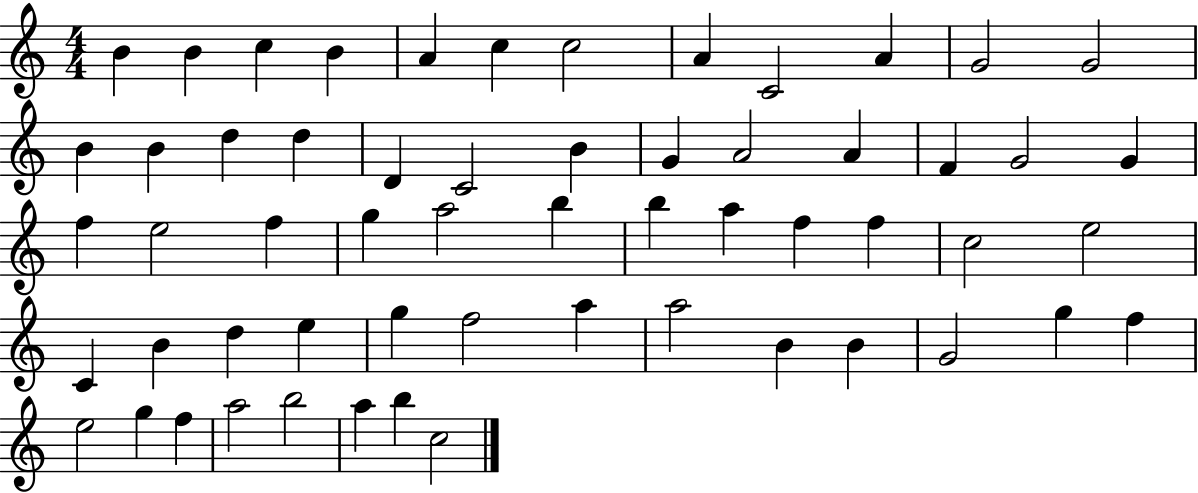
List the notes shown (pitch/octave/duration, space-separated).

B4/q B4/q C5/q B4/q A4/q C5/q C5/h A4/q C4/h A4/q G4/h G4/h B4/q B4/q D5/q D5/q D4/q C4/h B4/q G4/q A4/h A4/q F4/q G4/h G4/q F5/q E5/h F5/q G5/q A5/h B5/q B5/q A5/q F5/q F5/q C5/h E5/h C4/q B4/q D5/q E5/q G5/q F5/h A5/q A5/h B4/q B4/q G4/h G5/q F5/q E5/h G5/q F5/q A5/h B5/h A5/q B5/q C5/h